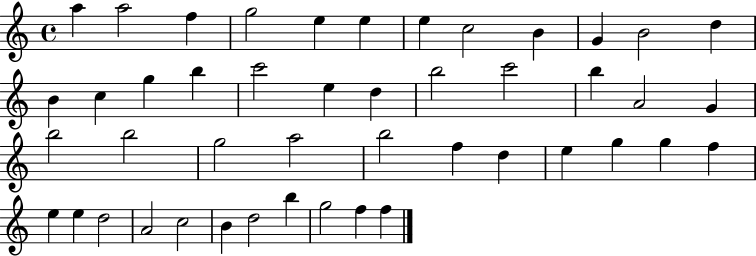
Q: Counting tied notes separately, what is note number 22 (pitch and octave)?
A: B5